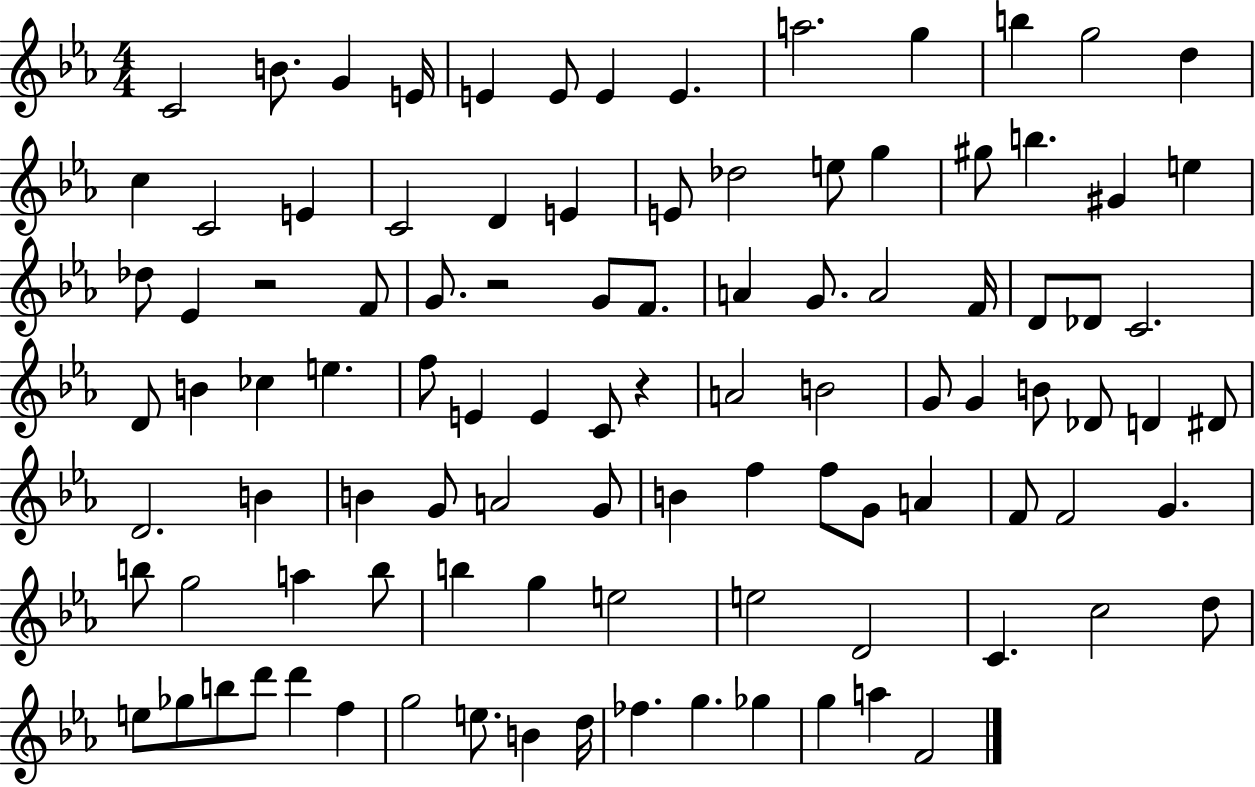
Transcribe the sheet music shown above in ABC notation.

X:1
T:
M:4/4
L:1/8
K:Eb
C4 =B3/2 G2 =E/2 | =E2 =E =E2 =E3 | =a6 g2 | =b2 g4 d2 |
c2 C4 =E2 | C4 D2 =E2 | =E _d4 =e g2 | ^g =b3 ^G2 =e2 |
_d E2 z4 F | G3/2 z4 G F3/2 | =A2 G3/2 =A4 F/2 | D _D C6 |
D =B2 _c2 =e3 | f =E2 =E2 C z2 | =A4 =B4 | G G2 =B _D =D2 ^D |
D6 =B2 | =B2 G =A4 G | =B2 f2 f G =A2 | F F4 G3 |
=b g4 =a2 =b | =b2 g2 =e4 | =e4 D4 | C3 c4 d |
=e _g =b d' d'2 f2 | g4 =e3/2 =B2 d/2 | _f3 g3 _g2 | g2 =a2 F4 |]